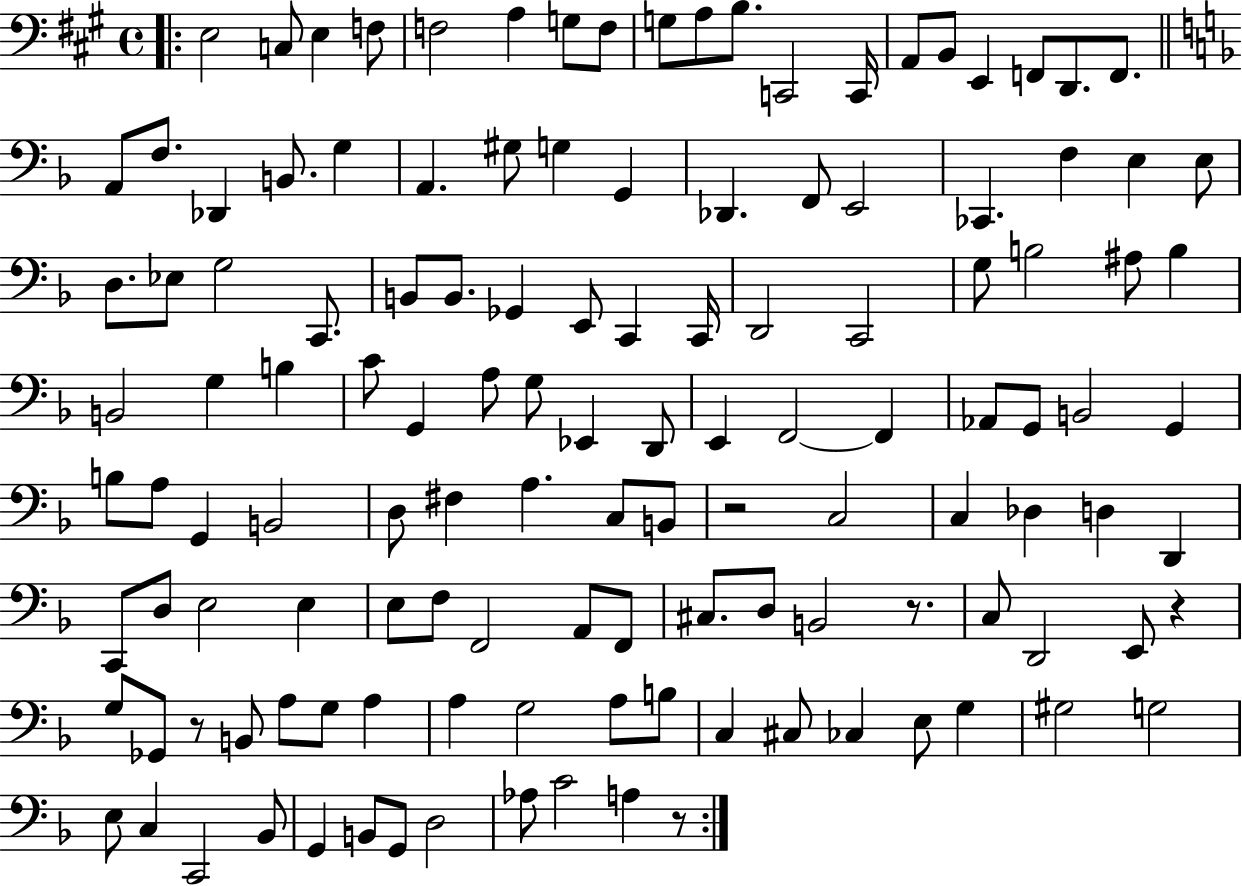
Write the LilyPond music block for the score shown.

{
  \clef bass
  \time 4/4
  \defaultTimeSignature
  \key a \major
  \repeat volta 2 { \bar ".|:" e2 c8 e4 f8 | f2 a4 g8 f8 | g8 a8 b8. c,2 c,16 | a,8 b,8 e,4 f,8 d,8. f,8. | \break \bar "||" \break \key f \major a,8 f8. des,4 b,8. g4 | a,4. gis8 g4 g,4 | des,4. f,8 e,2 | ces,4. f4 e4 e8 | \break d8. ees8 g2 c,8. | b,8 b,8. ges,4 e,8 c,4 c,16 | d,2 c,2 | g8 b2 ais8 b4 | \break b,2 g4 b4 | c'8 g,4 a8 g8 ees,4 d,8 | e,4 f,2~ f,4 | aes,8 g,8 b,2 g,4 | \break b8 a8 g,4 b,2 | d8 fis4 a4. c8 b,8 | r2 c2 | c4 des4 d4 d,4 | \break c,8 d8 e2 e4 | e8 f8 f,2 a,8 f,8 | cis8. d8 b,2 r8. | c8 d,2 e,8 r4 | \break g8 ges,8 r8 b,8 a8 g8 a4 | a4 g2 a8 b8 | c4 cis8 ces4 e8 g4 | gis2 g2 | \break e8 c4 c,2 bes,8 | g,4 b,8 g,8 d2 | aes8 c'2 a4 r8 | }
}